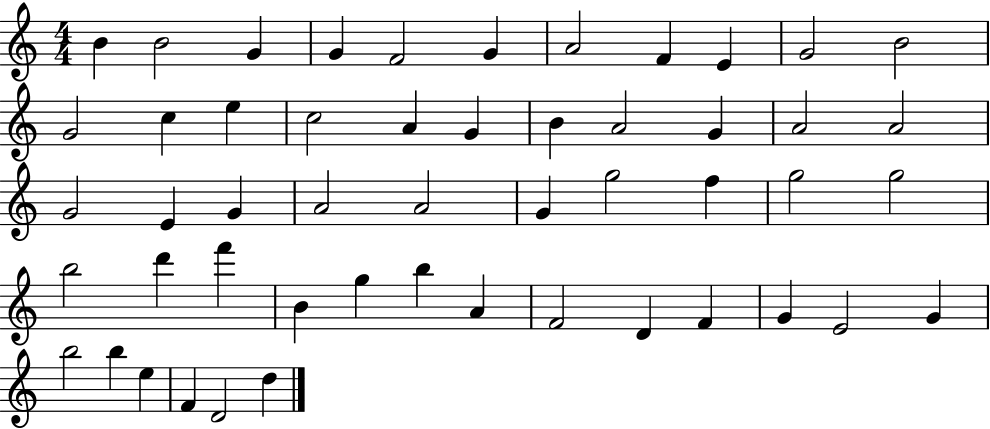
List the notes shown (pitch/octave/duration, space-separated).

B4/q B4/h G4/q G4/q F4/h G4/q A4/h F4/q E4/q G4/h B4/h G4/h C5/q E5/q C5/h A4/q G4/q B4/q A4/h G4/q A4/h A4/h G4/h E4/q G4/q A4/h A4/h G4/q G5/h F5/q G5/h G5/h B5/h D6/q F6/q B4/q G5/q B5/q A4/q F4/h D4/q F4/q G4/q E4/h G4/q B5/h B5/q E5/q F4/q D4/h D5/q